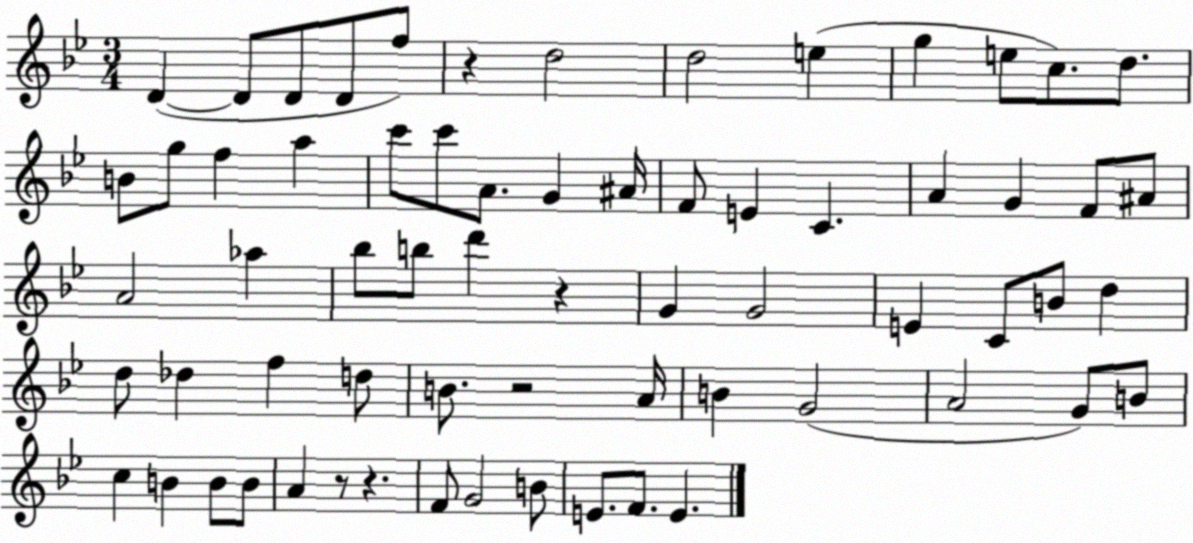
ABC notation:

X:1
T:
M:3/4
L:1/8
K:Bb
(D2- D D D f) | z2 d4 | d4 (=e2 | g2 =e c3/2) d3/2 |
=B g f2 a2 | c' c' A3/2 G2 ^A/2 | F =E2 C3 | A2 G2 F ^A |
A4 _a2 | b =b d'2 z2 | G2 G4 | =E2 C =B d2 |
d _d2 f2 =d | =B3/2 z4 A/2 | =B2 (G4 | A4 G) =B |
c2 =B2 =B =B | A2 z z3 | F G4 =B | =E3/2 F3/2 =E3 |]